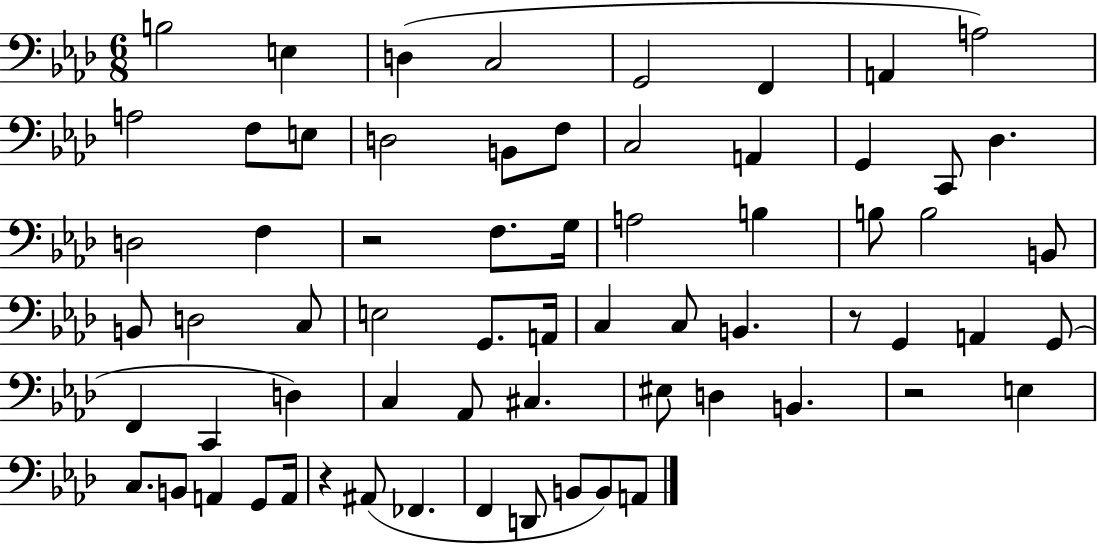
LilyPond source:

{
  \clef bass
  \numericTimeSignature
  \time 6/8
  \key aes \major
  b2 e4 | d4( c2 | g,2 f,4 | a,4 a2) | \break a2 f8 e8 | d2 b,8 f8 | c2 a,4 | g,4 c,8 des4. | \break d2 f4 | r2 f8. g16 | a2 b4 | b8 b2 b,8 | \break b,8 d2 c8 | e2 g,8. a,16 | c4 c8 b,4. | r8 g,4 a,4 g,8( | \break f,4 c,4 d4) | c4 aes,8 cis4. | eis8 d4 b,4. | r2 e4 | \break c8. b,8 a,4 g,8 a,16 | r4 ais,8( fes,4. | f,4 d,8 b,8 b,8) a,8 | \bar "|."
}